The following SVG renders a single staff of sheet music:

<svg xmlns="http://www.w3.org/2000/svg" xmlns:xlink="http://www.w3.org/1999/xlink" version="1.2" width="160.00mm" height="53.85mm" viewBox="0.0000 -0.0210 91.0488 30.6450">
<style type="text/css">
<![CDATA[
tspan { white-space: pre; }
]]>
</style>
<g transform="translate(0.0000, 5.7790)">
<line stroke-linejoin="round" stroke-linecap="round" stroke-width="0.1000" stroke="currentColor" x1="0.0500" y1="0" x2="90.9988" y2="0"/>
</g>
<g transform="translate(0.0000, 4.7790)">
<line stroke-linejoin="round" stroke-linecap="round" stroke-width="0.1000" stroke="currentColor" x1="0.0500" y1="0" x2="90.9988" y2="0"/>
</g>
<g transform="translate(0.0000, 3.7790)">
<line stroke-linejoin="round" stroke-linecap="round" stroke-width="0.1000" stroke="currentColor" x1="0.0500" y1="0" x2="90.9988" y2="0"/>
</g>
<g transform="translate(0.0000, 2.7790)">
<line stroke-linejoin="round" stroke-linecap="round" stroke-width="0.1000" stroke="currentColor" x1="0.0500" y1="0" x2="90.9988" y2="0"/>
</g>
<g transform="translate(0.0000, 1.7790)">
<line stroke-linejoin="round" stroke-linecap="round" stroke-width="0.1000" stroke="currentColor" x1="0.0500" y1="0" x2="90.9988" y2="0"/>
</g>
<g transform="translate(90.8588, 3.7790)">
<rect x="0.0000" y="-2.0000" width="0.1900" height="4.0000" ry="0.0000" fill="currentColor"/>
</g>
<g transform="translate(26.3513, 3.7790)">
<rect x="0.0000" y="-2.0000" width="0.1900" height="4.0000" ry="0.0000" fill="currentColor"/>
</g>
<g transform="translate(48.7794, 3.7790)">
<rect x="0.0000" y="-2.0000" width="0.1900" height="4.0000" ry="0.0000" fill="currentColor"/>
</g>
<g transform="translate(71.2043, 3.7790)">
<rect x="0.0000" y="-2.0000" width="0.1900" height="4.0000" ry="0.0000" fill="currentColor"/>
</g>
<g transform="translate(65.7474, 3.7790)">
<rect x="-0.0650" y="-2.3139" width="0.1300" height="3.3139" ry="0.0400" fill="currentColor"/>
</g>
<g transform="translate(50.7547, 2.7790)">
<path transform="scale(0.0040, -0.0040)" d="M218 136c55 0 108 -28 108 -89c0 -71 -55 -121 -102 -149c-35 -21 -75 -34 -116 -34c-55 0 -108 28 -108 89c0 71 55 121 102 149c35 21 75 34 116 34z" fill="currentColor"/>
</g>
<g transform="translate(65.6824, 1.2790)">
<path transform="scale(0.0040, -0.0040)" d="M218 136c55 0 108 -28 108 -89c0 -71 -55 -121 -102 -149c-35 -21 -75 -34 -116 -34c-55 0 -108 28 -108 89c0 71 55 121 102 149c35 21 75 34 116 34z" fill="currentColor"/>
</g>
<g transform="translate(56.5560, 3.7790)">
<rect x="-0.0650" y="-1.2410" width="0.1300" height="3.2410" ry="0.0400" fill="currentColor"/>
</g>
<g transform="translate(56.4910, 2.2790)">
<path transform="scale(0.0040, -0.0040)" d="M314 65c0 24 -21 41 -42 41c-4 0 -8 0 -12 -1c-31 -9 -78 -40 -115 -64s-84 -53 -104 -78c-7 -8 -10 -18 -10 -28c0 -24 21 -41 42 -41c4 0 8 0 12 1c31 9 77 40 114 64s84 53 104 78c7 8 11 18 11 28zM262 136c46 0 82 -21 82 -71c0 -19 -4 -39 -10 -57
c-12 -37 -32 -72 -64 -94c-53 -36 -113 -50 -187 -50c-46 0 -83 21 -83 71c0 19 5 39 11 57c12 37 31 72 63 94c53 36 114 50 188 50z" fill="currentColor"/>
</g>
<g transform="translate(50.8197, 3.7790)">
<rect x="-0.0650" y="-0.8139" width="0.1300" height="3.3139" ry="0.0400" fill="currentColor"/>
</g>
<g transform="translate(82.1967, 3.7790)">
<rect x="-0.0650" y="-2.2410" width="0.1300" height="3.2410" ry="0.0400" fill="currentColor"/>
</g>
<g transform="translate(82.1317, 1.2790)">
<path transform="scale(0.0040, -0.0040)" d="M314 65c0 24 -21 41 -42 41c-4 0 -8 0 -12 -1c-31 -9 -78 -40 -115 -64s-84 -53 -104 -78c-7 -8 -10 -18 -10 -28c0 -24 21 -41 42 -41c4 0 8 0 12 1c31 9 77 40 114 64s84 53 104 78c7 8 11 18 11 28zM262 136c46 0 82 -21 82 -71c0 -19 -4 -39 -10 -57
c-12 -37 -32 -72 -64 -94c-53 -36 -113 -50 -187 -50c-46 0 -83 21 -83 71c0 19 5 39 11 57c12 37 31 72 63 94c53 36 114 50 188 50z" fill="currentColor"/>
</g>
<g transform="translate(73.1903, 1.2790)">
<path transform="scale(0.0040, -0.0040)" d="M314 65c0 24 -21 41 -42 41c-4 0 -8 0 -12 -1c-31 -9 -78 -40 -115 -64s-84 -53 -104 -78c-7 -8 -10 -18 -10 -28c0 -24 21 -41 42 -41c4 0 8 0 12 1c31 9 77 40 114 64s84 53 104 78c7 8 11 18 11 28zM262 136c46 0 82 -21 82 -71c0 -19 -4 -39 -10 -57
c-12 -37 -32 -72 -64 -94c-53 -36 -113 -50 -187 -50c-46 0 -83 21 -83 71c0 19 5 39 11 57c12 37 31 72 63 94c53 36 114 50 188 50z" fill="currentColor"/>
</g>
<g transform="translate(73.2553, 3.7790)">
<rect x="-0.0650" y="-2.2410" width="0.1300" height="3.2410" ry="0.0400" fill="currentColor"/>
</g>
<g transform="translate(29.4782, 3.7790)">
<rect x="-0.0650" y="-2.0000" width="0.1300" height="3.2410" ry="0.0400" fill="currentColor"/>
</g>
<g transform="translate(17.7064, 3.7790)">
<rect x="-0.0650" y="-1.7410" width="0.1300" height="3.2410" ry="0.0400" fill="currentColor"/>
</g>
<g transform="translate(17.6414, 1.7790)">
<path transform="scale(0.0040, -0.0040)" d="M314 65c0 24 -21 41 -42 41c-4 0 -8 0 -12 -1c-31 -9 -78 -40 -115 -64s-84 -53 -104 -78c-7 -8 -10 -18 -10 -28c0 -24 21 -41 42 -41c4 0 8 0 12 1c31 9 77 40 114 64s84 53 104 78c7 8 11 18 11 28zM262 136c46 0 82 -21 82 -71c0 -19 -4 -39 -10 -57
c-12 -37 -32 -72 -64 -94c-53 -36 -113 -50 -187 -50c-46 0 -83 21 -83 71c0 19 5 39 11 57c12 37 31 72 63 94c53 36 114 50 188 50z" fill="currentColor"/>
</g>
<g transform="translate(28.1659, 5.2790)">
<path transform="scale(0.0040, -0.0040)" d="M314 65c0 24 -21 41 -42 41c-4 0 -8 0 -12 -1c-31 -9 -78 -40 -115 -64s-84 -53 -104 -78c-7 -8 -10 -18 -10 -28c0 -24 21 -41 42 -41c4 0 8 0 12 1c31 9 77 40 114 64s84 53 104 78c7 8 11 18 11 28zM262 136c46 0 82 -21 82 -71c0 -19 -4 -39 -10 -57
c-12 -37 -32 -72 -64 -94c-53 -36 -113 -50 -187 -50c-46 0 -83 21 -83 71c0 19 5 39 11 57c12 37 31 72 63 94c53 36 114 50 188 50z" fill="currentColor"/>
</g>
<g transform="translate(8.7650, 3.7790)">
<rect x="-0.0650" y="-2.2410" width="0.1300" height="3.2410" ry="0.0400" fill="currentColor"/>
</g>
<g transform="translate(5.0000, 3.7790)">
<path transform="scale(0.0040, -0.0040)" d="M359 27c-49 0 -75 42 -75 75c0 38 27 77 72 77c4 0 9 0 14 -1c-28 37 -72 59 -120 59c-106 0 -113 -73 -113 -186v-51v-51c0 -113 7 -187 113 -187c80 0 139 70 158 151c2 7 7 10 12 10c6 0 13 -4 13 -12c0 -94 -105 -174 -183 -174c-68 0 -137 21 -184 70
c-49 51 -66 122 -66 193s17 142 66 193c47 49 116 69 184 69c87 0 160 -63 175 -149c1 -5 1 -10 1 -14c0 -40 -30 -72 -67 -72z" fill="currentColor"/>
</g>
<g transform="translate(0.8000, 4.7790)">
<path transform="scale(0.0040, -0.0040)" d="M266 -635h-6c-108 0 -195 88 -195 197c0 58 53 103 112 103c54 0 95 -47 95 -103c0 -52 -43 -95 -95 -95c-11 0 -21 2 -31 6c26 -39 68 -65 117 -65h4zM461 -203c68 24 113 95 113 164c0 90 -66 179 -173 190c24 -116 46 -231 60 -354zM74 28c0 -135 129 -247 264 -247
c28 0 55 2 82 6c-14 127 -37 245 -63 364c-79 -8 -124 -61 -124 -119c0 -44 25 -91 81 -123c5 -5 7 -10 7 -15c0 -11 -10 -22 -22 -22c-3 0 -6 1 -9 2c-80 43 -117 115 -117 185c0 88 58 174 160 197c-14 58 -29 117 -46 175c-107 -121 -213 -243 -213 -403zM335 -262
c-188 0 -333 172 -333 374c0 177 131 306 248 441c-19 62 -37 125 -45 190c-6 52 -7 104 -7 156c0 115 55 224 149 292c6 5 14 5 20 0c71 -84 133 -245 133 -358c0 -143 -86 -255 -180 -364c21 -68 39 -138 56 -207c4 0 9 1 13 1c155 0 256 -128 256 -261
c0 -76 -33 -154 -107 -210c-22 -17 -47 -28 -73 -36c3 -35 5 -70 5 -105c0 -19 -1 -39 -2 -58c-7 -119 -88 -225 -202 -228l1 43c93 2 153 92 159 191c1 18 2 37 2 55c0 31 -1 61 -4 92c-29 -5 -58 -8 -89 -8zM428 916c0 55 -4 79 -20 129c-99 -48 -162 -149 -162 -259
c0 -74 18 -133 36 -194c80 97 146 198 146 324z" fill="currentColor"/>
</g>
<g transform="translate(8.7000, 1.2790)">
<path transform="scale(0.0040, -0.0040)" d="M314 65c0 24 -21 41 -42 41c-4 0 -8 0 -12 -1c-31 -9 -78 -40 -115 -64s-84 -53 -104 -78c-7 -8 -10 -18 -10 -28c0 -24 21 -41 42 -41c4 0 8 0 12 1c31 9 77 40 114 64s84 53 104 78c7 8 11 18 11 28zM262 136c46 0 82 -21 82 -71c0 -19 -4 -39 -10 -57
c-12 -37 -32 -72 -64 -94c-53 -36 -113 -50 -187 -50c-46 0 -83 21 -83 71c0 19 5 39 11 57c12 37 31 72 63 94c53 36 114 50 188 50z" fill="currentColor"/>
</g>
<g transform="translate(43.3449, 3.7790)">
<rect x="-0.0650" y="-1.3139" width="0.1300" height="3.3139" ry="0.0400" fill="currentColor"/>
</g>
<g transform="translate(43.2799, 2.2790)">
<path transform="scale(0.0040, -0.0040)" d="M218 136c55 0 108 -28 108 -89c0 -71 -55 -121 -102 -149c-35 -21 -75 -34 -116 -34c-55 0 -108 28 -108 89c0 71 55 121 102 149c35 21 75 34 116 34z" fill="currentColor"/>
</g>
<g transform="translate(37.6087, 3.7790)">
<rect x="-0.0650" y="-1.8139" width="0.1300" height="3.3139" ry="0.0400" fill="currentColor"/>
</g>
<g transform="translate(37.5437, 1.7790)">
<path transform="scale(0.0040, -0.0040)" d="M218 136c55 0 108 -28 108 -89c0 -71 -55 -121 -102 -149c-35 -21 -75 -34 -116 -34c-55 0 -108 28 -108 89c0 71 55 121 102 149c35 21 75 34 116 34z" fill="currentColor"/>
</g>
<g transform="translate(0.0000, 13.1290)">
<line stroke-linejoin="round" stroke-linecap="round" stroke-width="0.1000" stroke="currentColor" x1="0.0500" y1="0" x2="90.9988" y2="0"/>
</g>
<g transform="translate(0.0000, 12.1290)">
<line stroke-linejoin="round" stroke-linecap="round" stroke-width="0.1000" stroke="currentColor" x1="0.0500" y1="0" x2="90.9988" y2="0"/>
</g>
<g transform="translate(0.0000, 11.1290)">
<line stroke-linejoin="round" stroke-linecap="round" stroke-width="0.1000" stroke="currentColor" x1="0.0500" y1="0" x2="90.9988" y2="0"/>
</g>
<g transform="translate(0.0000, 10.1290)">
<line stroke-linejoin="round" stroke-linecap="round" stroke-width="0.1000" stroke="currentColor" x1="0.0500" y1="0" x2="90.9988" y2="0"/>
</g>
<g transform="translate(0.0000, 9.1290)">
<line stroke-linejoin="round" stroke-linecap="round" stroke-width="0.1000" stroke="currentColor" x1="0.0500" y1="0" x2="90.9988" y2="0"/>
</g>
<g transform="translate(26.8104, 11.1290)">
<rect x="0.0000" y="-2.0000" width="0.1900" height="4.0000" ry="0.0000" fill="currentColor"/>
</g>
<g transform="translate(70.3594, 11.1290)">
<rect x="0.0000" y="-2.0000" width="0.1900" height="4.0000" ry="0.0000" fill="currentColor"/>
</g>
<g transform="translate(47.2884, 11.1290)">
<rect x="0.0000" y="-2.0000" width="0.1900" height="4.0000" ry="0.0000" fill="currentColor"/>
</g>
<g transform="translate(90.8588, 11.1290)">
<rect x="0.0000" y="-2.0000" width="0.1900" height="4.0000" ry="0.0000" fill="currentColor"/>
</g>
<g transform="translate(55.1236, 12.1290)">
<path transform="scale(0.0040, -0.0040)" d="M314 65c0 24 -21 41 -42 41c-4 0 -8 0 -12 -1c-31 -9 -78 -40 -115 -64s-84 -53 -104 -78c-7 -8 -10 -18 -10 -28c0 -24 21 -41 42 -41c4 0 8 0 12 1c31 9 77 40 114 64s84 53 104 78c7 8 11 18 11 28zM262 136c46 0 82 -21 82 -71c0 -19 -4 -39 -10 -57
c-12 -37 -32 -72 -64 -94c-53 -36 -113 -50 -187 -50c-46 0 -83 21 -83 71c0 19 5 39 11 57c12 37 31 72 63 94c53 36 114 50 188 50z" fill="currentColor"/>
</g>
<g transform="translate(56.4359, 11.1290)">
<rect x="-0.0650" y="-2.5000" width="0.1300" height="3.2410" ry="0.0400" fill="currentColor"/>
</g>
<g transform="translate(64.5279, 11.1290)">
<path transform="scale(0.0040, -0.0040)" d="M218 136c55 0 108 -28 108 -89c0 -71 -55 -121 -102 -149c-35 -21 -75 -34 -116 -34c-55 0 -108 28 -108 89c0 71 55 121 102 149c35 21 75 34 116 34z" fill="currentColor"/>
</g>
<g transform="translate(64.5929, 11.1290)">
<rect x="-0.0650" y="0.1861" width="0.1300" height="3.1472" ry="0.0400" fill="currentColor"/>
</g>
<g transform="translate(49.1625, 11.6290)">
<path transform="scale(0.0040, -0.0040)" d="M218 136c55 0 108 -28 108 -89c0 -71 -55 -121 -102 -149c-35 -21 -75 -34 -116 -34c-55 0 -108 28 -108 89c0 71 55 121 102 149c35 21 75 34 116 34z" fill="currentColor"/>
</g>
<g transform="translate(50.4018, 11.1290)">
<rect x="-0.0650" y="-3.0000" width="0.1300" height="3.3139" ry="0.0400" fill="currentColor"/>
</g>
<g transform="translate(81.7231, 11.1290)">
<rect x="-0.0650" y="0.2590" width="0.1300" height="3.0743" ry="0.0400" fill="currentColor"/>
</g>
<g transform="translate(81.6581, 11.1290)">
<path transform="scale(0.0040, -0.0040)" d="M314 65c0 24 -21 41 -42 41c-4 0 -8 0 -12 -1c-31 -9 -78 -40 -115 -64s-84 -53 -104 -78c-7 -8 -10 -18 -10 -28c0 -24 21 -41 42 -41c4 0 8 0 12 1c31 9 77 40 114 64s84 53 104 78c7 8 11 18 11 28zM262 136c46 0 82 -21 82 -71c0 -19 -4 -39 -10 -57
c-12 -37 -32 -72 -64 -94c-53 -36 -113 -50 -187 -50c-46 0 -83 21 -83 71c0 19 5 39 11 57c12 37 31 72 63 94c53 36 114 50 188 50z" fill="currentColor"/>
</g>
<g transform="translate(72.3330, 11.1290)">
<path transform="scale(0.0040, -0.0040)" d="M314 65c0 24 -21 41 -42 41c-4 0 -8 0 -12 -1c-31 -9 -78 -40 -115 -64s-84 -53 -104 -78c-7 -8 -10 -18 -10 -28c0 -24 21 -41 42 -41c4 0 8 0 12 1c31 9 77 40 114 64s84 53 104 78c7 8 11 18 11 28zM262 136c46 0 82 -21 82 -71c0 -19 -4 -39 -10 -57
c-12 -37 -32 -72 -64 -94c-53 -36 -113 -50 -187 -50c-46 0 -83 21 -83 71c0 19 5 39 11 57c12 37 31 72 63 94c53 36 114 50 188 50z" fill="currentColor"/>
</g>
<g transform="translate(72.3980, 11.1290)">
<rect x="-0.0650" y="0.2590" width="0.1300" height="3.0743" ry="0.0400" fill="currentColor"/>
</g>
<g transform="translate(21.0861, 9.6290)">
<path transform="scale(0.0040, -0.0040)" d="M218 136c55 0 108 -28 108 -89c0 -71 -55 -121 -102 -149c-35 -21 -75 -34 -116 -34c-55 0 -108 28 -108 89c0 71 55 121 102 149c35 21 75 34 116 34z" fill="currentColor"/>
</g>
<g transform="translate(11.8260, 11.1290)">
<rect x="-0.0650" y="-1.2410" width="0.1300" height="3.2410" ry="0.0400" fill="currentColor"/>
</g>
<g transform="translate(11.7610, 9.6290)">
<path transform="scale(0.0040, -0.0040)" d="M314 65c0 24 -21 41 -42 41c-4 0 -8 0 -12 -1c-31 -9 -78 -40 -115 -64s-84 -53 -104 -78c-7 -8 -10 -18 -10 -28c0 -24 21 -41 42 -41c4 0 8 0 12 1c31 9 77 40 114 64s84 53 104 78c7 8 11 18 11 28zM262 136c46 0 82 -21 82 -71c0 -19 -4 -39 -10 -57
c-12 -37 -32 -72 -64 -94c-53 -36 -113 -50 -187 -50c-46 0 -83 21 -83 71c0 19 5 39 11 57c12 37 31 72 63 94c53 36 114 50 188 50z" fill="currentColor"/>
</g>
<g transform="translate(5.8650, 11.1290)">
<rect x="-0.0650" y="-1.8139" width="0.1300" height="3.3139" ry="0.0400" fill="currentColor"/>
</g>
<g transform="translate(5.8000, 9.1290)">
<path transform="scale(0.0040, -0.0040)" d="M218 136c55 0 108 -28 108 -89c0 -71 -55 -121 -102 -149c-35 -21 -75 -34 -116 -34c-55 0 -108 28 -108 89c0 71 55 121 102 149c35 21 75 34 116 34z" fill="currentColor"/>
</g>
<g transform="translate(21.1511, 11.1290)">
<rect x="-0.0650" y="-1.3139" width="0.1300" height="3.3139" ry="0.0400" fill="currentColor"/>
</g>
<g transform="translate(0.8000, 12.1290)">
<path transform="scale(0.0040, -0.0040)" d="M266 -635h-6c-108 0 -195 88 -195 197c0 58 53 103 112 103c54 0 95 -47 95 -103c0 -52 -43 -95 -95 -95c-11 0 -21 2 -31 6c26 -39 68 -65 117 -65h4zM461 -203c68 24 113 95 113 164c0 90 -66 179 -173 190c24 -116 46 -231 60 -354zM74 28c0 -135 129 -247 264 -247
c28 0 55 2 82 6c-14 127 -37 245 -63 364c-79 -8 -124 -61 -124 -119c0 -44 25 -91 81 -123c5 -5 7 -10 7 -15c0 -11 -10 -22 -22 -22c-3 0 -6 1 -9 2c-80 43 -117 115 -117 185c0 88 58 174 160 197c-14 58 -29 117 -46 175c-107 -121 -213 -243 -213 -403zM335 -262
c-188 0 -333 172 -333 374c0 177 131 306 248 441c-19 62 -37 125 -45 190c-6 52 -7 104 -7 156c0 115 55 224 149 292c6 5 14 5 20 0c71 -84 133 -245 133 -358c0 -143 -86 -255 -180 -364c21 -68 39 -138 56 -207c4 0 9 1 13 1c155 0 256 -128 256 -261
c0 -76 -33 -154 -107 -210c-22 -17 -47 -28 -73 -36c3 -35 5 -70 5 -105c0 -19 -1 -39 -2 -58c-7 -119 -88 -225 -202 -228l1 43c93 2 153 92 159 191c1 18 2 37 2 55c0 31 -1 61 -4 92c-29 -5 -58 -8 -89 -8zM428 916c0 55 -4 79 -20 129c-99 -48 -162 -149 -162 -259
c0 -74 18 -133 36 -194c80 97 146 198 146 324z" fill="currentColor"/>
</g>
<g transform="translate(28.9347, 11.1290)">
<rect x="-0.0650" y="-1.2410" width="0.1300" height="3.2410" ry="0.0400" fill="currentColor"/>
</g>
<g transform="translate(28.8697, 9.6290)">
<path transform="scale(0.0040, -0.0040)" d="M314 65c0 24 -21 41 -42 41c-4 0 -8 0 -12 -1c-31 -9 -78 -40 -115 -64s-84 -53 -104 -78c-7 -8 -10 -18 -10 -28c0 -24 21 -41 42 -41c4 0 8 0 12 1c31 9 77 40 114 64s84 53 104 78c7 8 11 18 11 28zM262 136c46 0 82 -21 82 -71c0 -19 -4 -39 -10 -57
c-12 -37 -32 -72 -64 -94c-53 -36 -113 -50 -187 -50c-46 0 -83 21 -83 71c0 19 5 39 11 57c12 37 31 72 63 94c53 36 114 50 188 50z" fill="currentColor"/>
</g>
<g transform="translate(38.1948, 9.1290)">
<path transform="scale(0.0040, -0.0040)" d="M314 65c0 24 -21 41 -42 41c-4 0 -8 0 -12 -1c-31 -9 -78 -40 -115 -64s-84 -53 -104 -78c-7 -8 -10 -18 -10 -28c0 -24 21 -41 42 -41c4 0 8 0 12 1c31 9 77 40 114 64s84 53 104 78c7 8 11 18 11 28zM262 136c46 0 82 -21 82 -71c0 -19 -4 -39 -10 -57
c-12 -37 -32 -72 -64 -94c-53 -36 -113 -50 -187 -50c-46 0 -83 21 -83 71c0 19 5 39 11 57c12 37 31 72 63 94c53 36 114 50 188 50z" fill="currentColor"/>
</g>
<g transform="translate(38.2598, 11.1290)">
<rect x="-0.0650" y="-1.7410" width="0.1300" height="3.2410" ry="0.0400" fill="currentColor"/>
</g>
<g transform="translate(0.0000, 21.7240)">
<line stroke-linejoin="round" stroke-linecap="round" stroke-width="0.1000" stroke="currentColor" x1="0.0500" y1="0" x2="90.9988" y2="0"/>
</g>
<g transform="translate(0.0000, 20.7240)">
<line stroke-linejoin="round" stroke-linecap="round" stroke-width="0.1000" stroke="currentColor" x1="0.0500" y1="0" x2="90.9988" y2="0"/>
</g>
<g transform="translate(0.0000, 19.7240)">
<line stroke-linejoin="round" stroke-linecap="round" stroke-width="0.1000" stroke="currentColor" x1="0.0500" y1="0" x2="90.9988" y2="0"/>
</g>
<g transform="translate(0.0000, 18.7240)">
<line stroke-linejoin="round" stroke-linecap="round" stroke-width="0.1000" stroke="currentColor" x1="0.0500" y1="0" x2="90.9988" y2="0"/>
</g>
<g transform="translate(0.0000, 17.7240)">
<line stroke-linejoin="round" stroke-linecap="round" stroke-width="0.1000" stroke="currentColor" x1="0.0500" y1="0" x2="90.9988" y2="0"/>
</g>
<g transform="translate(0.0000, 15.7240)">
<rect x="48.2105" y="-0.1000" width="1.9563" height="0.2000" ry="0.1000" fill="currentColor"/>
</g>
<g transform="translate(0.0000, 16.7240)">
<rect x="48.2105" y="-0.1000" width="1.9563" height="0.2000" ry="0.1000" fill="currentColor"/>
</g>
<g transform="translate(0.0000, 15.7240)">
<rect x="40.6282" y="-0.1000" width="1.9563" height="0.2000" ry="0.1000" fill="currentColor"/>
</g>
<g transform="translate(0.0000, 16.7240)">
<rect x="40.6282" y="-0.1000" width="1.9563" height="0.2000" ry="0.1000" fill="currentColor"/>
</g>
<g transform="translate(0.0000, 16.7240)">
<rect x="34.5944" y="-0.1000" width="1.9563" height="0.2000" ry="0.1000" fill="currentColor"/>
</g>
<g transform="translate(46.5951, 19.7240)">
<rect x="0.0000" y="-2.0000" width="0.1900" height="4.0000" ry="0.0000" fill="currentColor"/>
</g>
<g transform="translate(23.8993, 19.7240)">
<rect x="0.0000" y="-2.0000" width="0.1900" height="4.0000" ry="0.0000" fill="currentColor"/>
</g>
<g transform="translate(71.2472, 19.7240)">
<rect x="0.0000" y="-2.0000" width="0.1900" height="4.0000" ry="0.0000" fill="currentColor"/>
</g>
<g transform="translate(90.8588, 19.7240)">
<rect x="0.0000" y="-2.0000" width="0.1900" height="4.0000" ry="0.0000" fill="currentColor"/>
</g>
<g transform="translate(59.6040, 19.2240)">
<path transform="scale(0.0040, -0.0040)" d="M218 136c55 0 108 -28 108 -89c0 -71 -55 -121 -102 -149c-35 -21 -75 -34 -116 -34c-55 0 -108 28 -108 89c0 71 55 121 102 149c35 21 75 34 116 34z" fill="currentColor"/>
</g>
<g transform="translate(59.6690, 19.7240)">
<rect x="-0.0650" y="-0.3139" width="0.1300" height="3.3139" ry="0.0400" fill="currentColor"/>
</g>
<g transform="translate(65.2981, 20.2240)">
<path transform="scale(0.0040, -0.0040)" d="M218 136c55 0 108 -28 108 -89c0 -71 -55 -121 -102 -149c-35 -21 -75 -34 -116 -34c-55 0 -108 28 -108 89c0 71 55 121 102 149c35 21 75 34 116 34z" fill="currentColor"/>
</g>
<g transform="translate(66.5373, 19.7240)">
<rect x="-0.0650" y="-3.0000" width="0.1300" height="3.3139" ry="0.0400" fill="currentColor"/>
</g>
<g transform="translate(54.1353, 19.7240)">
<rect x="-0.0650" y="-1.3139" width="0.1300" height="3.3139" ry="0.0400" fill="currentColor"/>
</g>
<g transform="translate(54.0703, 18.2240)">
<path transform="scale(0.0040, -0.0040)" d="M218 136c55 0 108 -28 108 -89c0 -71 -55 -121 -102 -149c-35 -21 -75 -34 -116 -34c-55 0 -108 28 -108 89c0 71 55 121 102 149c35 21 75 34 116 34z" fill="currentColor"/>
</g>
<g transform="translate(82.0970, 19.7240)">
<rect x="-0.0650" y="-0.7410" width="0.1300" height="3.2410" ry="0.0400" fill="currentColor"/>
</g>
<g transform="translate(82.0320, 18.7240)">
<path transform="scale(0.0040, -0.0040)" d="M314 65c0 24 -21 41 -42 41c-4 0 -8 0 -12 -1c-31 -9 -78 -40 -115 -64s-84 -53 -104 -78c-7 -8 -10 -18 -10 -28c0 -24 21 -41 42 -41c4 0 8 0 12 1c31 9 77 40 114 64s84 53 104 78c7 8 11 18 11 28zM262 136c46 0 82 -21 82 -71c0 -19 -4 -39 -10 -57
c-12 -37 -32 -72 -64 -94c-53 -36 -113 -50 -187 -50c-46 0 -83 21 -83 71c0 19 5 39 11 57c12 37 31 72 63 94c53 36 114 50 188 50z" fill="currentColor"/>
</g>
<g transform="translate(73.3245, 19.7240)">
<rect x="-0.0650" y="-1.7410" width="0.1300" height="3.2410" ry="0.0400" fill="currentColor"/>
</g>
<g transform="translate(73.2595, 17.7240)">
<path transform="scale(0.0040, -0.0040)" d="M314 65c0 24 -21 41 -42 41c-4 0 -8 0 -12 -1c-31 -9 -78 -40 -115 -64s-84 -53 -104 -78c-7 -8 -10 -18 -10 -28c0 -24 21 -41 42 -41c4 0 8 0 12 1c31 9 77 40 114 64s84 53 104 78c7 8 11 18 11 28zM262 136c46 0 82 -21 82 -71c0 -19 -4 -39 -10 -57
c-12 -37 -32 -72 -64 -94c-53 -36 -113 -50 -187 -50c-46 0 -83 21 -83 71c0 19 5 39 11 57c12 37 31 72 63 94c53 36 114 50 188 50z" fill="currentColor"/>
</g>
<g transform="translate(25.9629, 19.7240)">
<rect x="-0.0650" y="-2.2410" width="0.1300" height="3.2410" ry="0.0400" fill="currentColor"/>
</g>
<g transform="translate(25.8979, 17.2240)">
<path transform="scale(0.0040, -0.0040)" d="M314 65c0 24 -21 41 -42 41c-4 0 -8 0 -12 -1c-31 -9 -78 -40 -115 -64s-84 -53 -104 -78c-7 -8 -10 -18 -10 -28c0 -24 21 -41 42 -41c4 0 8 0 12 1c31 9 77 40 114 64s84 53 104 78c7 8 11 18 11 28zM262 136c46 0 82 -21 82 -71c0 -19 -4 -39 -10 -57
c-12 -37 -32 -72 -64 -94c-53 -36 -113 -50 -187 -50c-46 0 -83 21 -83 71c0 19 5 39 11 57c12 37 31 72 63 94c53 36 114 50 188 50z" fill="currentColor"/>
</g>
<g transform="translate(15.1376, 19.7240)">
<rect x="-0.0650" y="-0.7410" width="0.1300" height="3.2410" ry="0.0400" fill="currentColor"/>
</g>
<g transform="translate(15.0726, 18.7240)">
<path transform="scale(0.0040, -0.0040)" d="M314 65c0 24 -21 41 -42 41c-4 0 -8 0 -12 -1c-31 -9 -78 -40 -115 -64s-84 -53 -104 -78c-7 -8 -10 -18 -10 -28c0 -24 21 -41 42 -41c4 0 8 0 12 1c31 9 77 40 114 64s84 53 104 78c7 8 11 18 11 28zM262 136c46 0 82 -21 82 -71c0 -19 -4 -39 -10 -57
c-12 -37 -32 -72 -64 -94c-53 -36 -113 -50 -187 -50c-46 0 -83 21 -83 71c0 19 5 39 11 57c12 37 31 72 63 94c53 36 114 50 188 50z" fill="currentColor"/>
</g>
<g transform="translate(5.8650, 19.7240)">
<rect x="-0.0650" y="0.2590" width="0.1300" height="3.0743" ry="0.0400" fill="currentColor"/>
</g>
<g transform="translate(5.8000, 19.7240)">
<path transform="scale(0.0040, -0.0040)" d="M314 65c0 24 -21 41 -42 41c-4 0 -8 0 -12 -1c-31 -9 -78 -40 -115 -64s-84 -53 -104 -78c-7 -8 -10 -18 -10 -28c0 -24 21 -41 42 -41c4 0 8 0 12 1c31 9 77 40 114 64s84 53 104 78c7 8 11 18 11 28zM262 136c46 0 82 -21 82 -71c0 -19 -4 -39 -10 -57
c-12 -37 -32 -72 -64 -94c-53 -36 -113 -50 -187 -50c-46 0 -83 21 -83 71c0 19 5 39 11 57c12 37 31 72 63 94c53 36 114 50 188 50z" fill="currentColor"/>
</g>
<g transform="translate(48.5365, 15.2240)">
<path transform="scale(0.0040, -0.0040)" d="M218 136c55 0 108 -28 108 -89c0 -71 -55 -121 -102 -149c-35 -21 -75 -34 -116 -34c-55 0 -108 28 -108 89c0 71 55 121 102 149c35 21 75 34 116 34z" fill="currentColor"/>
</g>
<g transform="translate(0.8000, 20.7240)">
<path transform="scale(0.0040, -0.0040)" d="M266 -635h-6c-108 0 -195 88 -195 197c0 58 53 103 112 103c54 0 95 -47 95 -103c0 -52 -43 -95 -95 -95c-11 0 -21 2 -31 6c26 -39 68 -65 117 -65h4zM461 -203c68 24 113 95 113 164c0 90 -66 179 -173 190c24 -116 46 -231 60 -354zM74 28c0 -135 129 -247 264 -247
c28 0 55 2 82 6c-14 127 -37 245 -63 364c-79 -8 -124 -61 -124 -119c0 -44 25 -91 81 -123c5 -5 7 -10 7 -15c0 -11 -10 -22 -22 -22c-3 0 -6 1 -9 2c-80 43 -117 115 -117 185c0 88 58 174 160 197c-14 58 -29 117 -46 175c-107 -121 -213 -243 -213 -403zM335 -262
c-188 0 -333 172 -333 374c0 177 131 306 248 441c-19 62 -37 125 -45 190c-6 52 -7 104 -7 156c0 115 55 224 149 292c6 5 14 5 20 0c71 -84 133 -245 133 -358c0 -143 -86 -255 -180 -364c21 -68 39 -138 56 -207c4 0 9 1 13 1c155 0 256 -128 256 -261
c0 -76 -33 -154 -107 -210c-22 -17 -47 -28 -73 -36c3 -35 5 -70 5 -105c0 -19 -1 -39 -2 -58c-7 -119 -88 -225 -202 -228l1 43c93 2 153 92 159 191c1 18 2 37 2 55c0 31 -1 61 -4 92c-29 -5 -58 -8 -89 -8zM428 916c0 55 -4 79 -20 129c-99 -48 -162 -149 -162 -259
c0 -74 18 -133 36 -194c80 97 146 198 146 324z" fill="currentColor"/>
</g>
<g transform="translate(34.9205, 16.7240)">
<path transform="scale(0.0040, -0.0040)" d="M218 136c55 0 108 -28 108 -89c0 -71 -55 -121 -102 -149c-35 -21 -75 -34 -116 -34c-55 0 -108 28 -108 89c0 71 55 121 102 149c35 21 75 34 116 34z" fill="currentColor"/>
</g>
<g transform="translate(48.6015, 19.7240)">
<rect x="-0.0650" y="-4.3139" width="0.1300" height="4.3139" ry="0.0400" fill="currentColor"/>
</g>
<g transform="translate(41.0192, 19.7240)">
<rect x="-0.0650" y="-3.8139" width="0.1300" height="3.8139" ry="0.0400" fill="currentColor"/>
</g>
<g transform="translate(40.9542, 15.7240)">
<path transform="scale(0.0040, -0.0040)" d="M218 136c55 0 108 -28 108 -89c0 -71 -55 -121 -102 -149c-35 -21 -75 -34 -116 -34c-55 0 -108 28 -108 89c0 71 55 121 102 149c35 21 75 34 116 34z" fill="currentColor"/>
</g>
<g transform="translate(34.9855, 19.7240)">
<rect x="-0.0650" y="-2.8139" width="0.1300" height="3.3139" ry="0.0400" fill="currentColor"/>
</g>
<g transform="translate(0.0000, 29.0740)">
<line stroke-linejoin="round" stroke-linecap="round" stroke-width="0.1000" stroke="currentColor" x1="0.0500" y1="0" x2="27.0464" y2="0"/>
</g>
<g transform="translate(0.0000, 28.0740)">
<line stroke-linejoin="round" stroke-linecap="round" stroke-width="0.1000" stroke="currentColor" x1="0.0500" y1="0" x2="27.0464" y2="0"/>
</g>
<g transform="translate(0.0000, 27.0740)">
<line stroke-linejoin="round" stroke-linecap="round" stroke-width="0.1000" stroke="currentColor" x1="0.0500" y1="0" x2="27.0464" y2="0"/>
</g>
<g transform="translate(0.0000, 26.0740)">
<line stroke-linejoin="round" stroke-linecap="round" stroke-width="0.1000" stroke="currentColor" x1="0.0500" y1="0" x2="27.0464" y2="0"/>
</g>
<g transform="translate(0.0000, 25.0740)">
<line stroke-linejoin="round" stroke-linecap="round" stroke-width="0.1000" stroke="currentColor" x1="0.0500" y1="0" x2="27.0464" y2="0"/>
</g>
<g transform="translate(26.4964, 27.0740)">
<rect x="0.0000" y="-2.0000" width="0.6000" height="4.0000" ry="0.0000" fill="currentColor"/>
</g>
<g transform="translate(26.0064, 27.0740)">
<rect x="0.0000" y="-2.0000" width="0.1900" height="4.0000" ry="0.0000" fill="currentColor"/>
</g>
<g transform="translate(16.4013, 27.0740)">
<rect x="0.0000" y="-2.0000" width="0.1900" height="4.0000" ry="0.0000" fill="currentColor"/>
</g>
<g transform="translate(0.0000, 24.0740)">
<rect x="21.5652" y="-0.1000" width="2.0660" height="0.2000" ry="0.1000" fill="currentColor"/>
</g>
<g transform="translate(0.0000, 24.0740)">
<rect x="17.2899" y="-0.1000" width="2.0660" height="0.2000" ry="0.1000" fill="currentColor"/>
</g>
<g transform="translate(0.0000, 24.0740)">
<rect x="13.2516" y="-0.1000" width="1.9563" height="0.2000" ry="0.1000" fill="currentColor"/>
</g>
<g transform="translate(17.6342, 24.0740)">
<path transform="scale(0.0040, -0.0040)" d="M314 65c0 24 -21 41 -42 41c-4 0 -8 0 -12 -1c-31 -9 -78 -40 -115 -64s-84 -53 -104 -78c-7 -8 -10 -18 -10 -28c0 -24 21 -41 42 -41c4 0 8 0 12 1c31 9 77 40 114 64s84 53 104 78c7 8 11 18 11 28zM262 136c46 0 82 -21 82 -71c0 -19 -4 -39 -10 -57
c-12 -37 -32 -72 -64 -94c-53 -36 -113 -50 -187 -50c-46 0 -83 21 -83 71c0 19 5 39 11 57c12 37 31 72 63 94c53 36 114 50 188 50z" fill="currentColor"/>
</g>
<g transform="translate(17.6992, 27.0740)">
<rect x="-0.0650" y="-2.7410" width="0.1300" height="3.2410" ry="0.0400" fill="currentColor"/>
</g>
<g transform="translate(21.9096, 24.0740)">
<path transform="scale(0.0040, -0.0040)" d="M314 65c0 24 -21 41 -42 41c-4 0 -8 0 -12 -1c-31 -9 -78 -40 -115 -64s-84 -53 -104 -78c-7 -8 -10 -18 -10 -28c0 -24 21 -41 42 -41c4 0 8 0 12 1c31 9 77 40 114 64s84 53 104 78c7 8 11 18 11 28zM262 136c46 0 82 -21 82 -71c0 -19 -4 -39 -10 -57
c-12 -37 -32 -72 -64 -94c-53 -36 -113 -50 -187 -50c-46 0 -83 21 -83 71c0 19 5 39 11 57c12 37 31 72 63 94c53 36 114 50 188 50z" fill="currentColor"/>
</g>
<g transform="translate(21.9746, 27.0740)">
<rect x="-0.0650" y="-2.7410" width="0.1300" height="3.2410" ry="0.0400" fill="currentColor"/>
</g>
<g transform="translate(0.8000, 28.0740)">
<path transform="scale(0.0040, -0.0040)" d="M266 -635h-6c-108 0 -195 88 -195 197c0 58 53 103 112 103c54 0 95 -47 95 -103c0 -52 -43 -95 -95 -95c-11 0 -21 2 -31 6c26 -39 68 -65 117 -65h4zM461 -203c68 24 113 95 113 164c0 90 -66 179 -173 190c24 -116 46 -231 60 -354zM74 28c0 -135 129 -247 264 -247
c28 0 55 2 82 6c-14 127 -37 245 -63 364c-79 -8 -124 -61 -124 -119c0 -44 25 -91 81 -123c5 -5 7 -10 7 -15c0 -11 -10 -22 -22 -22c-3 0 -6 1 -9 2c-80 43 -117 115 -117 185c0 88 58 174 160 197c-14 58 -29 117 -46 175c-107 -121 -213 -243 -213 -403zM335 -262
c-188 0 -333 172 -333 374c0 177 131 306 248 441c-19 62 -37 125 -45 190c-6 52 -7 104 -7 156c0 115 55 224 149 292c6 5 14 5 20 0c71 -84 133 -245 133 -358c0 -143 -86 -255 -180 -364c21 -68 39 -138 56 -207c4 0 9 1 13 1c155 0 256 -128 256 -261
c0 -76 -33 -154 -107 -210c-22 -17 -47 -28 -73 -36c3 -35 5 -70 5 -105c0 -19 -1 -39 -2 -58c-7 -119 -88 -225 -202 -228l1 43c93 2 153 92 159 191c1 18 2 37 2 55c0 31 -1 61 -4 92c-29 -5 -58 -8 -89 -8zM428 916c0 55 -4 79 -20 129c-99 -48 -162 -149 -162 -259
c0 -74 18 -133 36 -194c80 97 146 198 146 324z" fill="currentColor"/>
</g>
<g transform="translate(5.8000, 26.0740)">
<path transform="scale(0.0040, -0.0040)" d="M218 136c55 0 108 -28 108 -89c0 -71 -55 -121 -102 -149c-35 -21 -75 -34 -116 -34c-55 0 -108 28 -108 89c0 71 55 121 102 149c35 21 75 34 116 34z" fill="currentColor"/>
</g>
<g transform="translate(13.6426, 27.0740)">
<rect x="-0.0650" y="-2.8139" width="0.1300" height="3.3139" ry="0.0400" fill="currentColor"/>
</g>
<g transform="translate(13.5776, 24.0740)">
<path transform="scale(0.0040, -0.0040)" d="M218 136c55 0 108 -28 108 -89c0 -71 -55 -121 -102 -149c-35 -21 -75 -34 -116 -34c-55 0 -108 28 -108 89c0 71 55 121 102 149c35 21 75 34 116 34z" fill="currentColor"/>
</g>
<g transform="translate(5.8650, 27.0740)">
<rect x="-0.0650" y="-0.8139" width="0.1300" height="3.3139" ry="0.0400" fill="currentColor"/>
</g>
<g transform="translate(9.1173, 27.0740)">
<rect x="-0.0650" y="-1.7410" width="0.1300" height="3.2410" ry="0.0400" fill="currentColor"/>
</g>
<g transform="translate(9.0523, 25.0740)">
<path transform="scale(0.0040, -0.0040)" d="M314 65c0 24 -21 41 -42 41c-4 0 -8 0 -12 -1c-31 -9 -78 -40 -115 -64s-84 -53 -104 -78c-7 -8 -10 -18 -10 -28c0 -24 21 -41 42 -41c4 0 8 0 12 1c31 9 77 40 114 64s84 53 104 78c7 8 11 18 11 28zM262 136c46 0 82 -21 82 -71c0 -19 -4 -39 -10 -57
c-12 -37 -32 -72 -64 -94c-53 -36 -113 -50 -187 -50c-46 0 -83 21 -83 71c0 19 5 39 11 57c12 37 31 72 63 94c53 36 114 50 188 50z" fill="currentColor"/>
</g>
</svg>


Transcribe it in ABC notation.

X:1
T:
M:C
L:1/8
K:C
g4 f4 | F4 f2 e2 | d2 e4 g2 | g4 g4 |
f2 e4 e2 | e4 f4 | A2 G4 B2 | B4 B4 |
B4 d4 | g4 a2 c'2 | d'2 e2 c2 A2 | f4 d4 |
d2 f4 a2 | a4 a4 |]